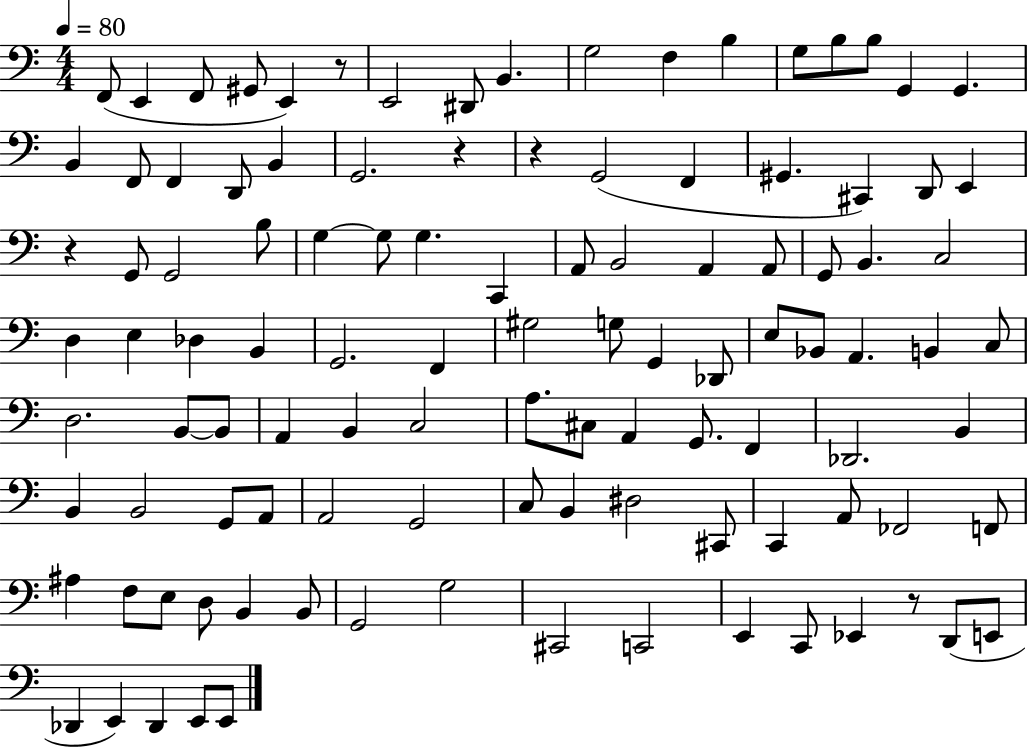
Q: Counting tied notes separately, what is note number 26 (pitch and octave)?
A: C#2